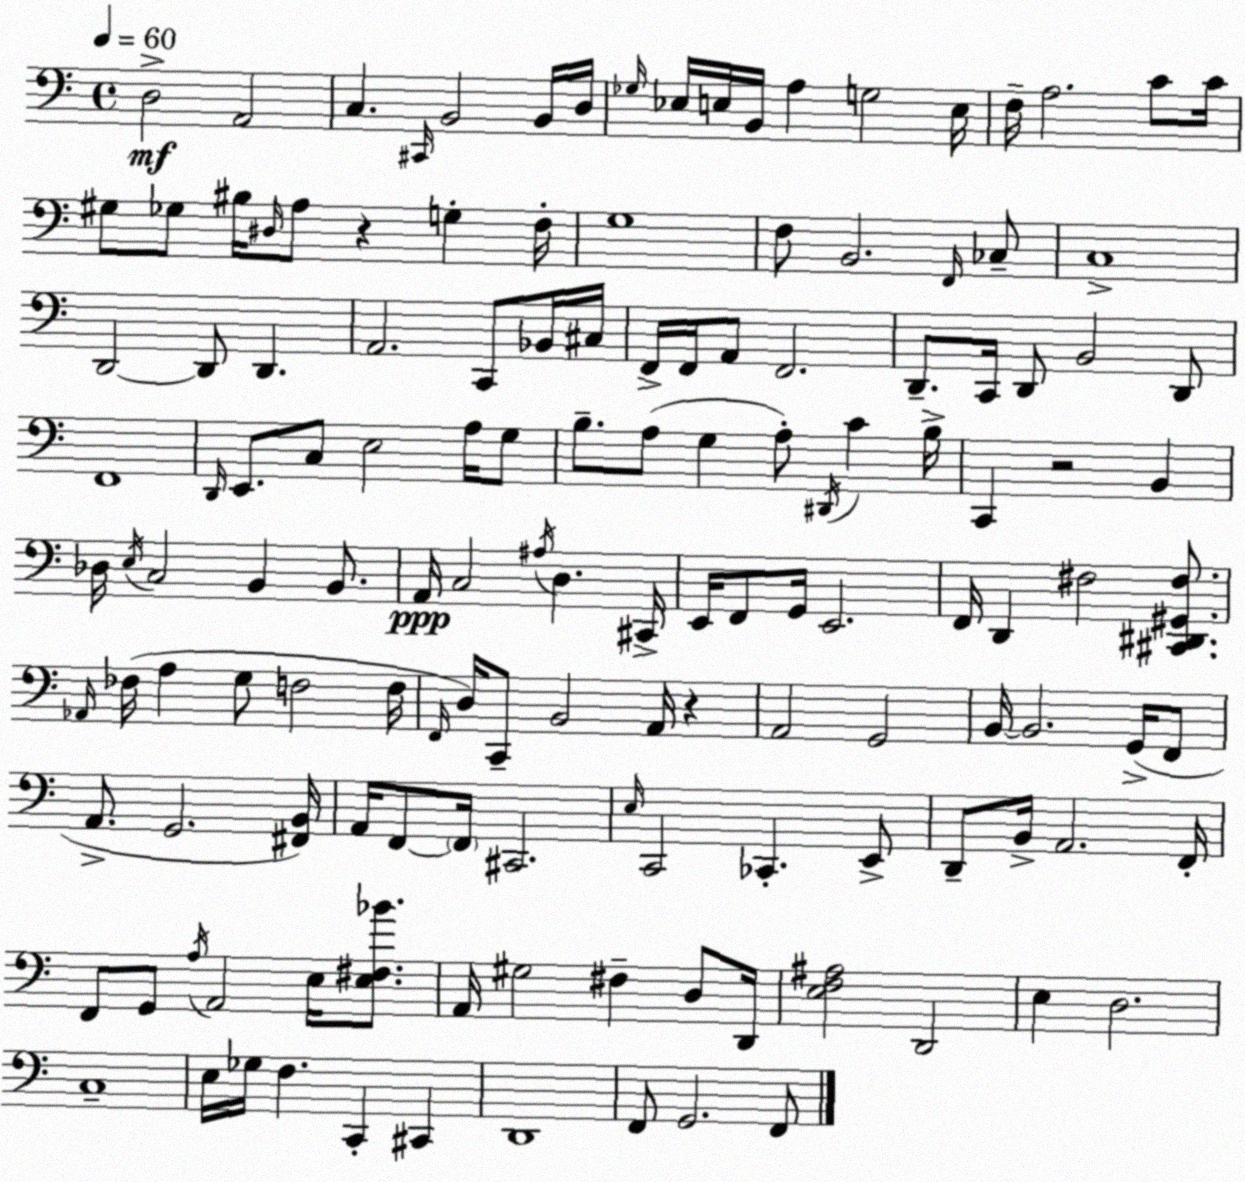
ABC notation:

X:1
T:
M:C
L:1/8
Q:1/4=60
K:C clef=bass
!mf!!accent!D,4 A,,4 | C,3 {^C,,/2} B,,4 B,,/2 D,/2 | {_G,/2} _E,/2 =E,/2 B,,/2 A,2 =G,4 =E,/2 | !tenuto!F,/2 A,6 C C/2 |
^G, _G, ^B,/2 {^D,/2} A, z2 .=G,2 .F,/2 | G,8 | F, B,,6 {F,,/2} !tenuto!_C, | !accent!C,8 |
D,,4- D,, D,,3 | A,,6 C,, _B,,/2 ^C,/2 | !accent!F,,/2 F,,/2 A,, F,,6 | !tenuto!D,,3/2 C,,/2 D,, B,,4 D,, |
F,,8 | {D,,/2} E,,3/2 C, E,4 A,/2 G, | !tenuto!B,3/2 (A, G,2 .A,) {/^D,,/2} C2 !accent!B,/2 | C,,2 z4 B,,2 |
_D,/2 {/E,/2} C,4 B,,2 B,,3/2 | !ppp!A,,/2 C,4 {/^A,/2} D,3 !accent!^C,,/2 | E,,/2 F,, G,,/2 E,,6 | F,,/2 D,,2 ^F,4 [^C,,^D,,^G,,^F,]3/2 |
{_A,,/2} (_F,/2 =A,2 G, =F,4 =F,/2 | {F,,/2} D,/2) !tenuto!C,, B,,4 A,,/2 z2 | A,,4 G,,4 | B,,/2- B,,6 (!accent!G,,/2 F,, |
!accent!A,,3/2 G,,6 [^F,,B,,]/2) | A,,/2 F,,- F,,/2 ^C,,6 | {E,/2} C,,4 ._C,,3 !accent!E,, | !tenuto!D,, !accent!B,,/2 A,,6 .F,,/2 |
F,, G,, {/A,/2} A,,4 E,/2 [E,^F,_B]3/2 | A,,/2 ^G,4 !tenuto!^F,2 D, D,,/2 | [E,F,^A,]4 D,,4 | E,2 D,6 |
!tenuto!C,8 | E,/2 _G,/2 F,3 .C,,2 ^C,,2 | D,,8 | F,, G,,6 F,, |]